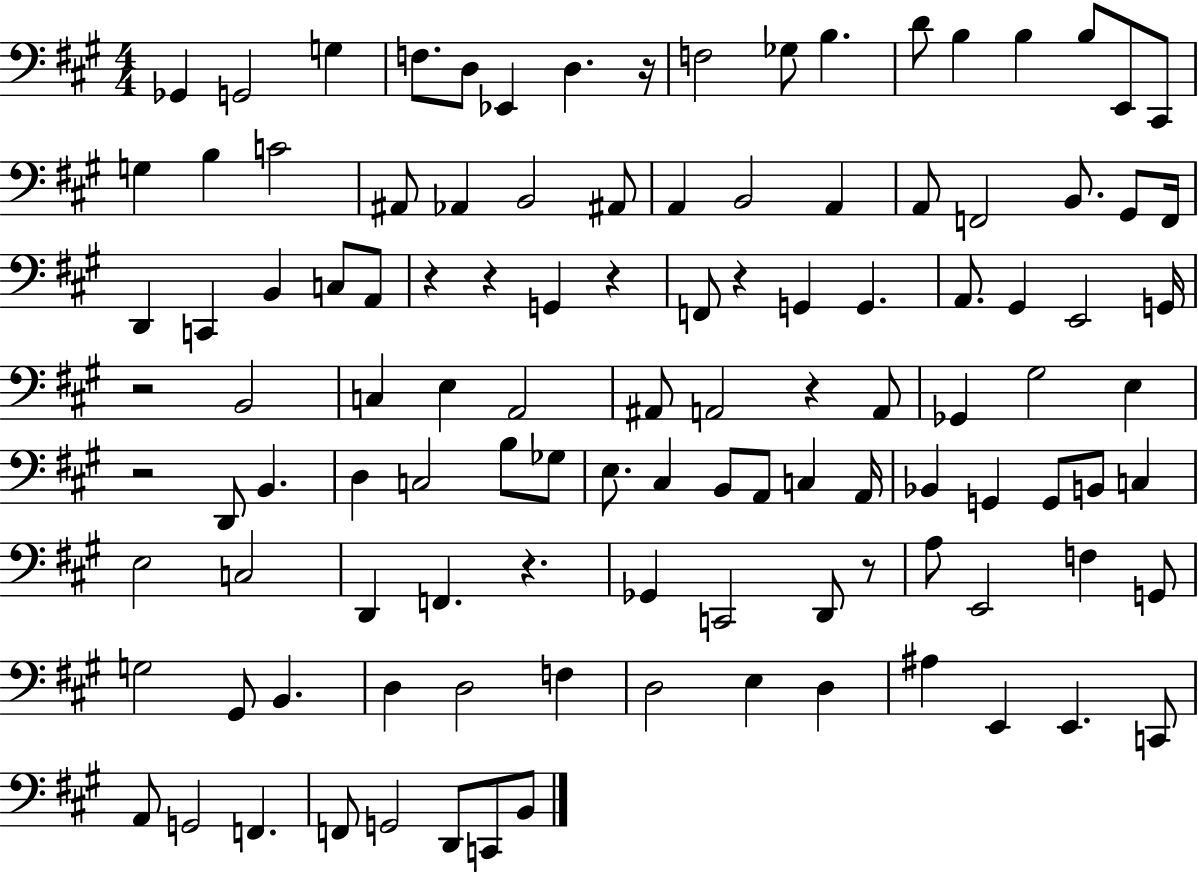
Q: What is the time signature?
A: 4/4